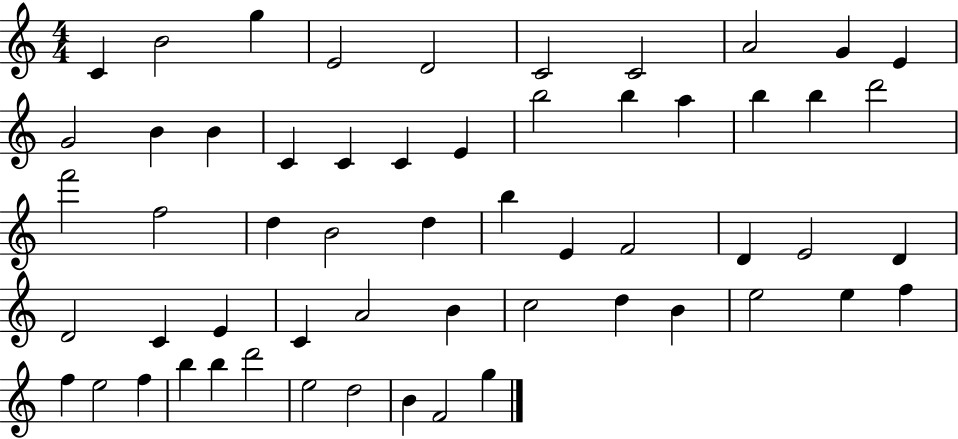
X:1
T:
M:4/4
L:1/8
K:C
C2 B4 g2 | E4 D4 | C4 C4 | A4 G2 E2 |
G4 B2 B2 | C2 C2 C2 E2 | b4 b2 a2 | b2 b2 d'4 |
f'4 f4 | d2 B4 d2 | b2 E2 F4 | D2 E4 D2 |
D4 C2 E2 | C2 A4 B2 | c4 d2 B2 | e4 e2 f2 |
f2 e4 f2 | b2 b2 d'4 | e4 d4 | B2 F4 g2 |]